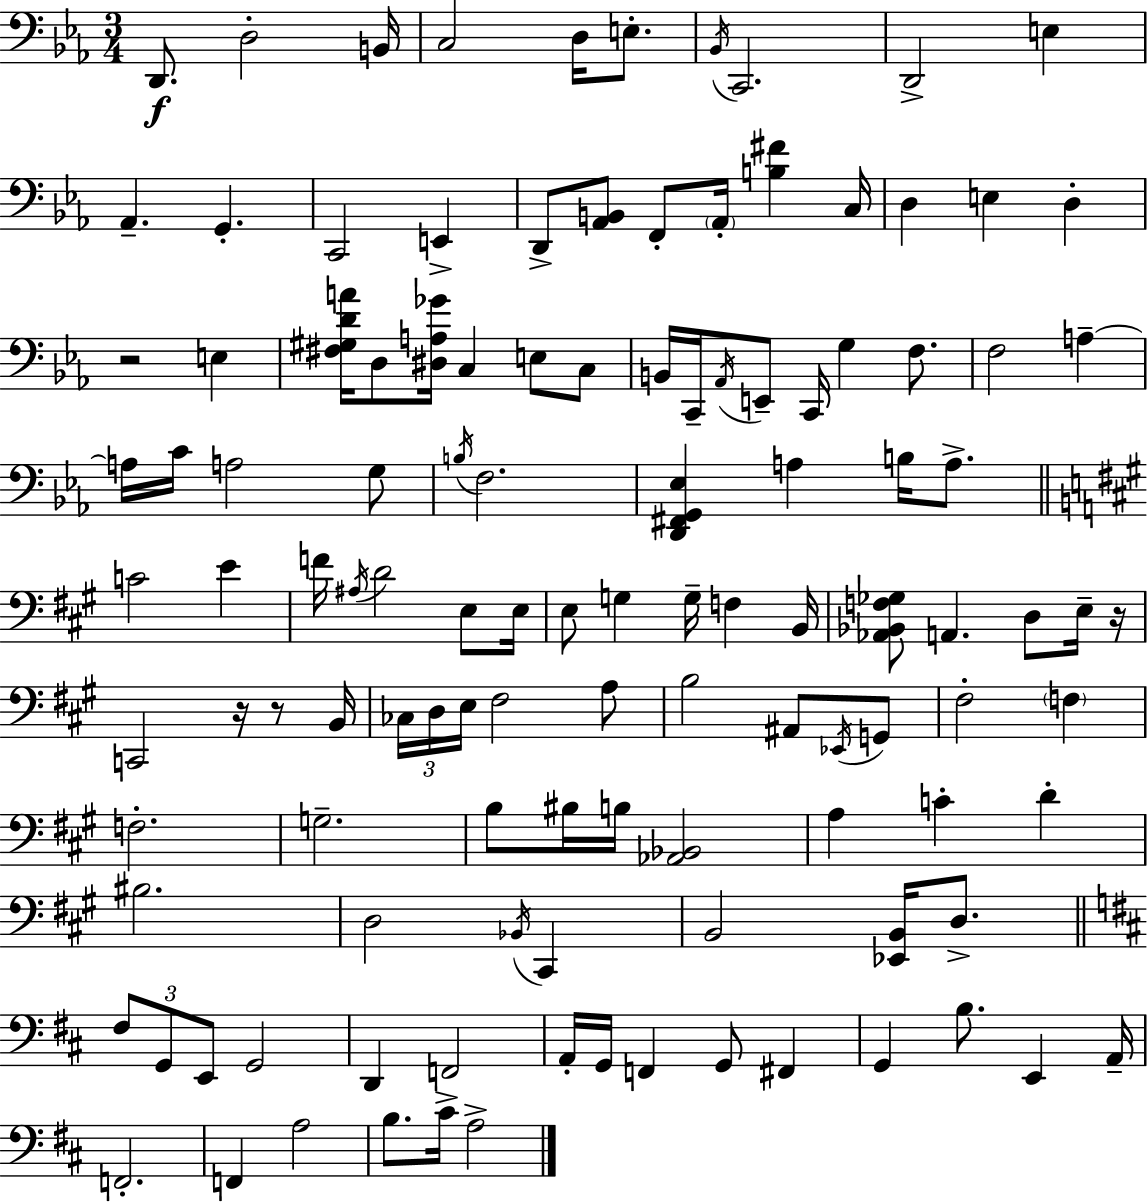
D2/e. D3/h B2/s C3/h D3/s E3/e. {Bb2/s} C2/h. D2/h E3/q Ab2/q. G2/q. C2/h E2/q D2/e [Ab2,B2]/e F2/e Ab2/s [B3,F#4]/q C3/s D3/q E3/q D3/q R/h E3/q [F#3,G#3,D4,A4]/s D3/e [D#3,A3,Gb4]/s C3/q E3/e C3/e B2/s C2/s {Ab2/s} E2/e C2/s G3/q F3/e. F3/h A3/q A3/s C4/s A3/h G3/e {B3/s} F3/h. [D2,F#2,G2,Eb3]/q A3/q B3/s A3/e. C4/h E4/q F4/s {A#3/s} D4/h E3/e E3/s E3/e G3/q G3/s F3/q B2/s [Ab2,Bb2,F3,Gb3]/e A2/q. D3/e E3/s R/s C2/h R/s R/e B2/s 3(Cb3/s D3/s E3/s) F#3/h A3/e B3/h A#2/e {Eb2/s} G2/e F#3/h F3/q F3/h. G3/h. B3/e B#3/s B3/s [Ab2,Bb2]/h A3/q C4/q D4/q B#3/h. D3/h {Bb2/s} C#2/q B2/h [Eb2,B2]/s D3/e. 3(F#3/e G2/e E2/e) G2/h D2/q F2/h A2/s G2/s F2/q G2/e F#2/q G2/q B3/e. E2/q A2/s F2/h. F2/q A3/h B3/e. C#4/s A3/h